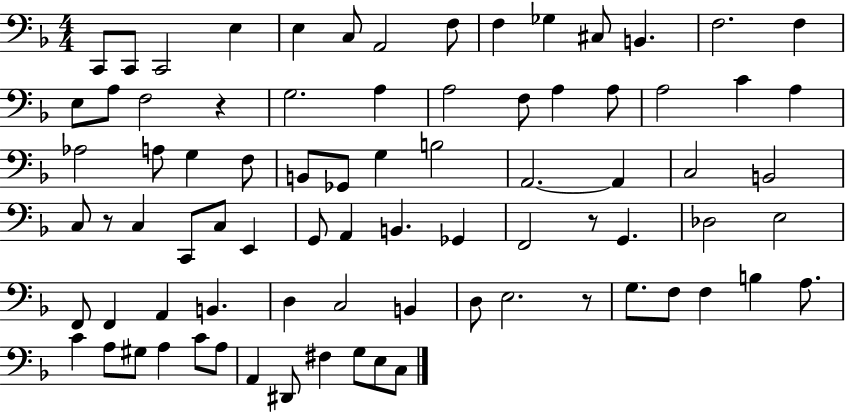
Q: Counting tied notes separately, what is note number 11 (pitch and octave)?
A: C#3